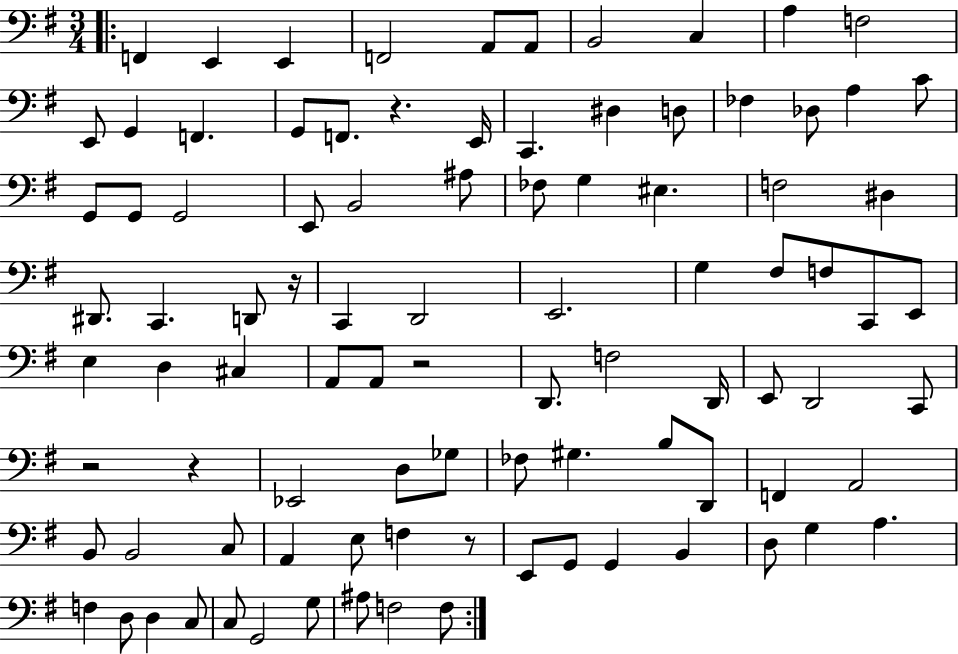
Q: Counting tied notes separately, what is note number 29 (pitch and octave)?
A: A#3